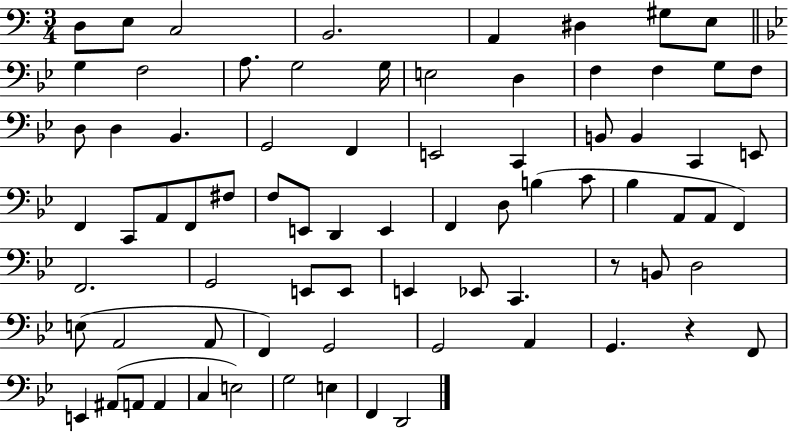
{
  \clef bass
  \numericTimeSignature
  \time 3/4
  \key c \major
  d8 e8 c2 | b,2. | a,4 dis4 gis8 e8 | \bar "||" \break \key bes \major g4 f2 | a8. g2 g16 | e2 d4 | f4 f4 g8 f8 | \break d8 d4 bes,4. | g,2 f,4 | e,2 c,4 | b,8 b,4 c,4 e,8 | \break f,4 c,8 a,8 f,8 fis8 | f8 e,8 d,4 e,4 | f,4 d8 b4( c'8 | bes4 a,8 a,8 f,4) | \break f,2. | g,2 e,8 e,8 | e,4 ees,8 c,4. | r8 b,8 d2 | \break e8( a,2 a,8 | f,4) g,2 | g,2 a,4 | g,4. r4 f,8 | \break e,4 ais,8( a,8 a,4 | c4 e2) | g2 e4 | f,4 d,2 | \break \bar "|."
}